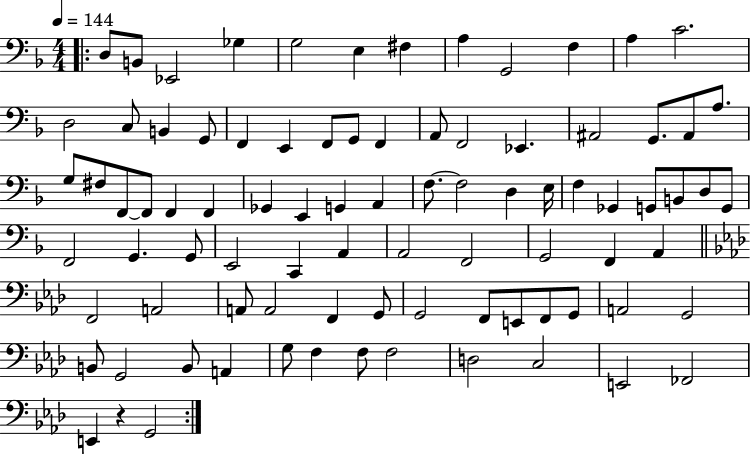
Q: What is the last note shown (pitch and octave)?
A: G2